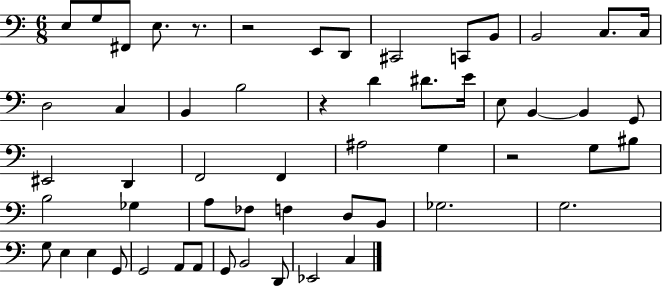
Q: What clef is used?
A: bass